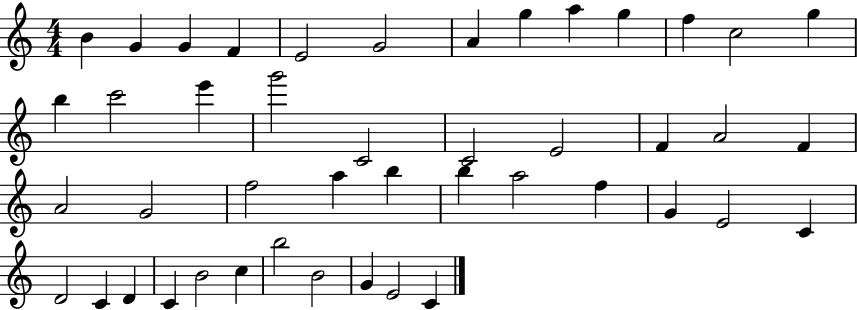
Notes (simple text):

B4/q G4/q G4/q F4/q E4/h G4/h A4/q G5/q A5/q G5/q F5/q C5/h G5/q B5/q C6/h E6/q G6/h C4/h C4/h E4/h F4/q A4/h F4/q A4/h G4/h F5/h A5/q B5/q B5/q A5/h F5/q G4/q E4/h C4/q D4/h C4/q D4/q C4/q B4/h C5/q B5/h B4/h G4/q E4/h C4/q